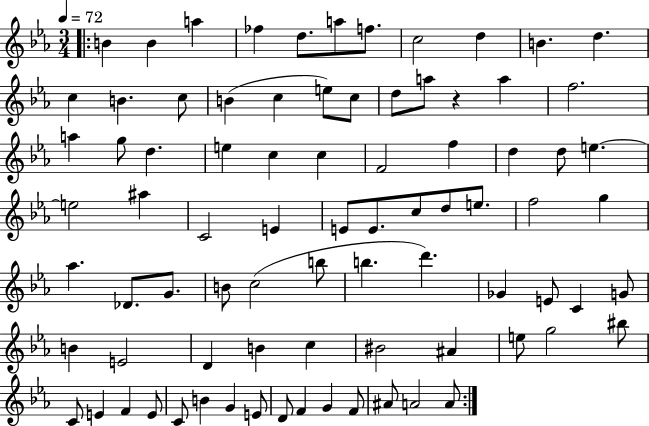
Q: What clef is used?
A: treble